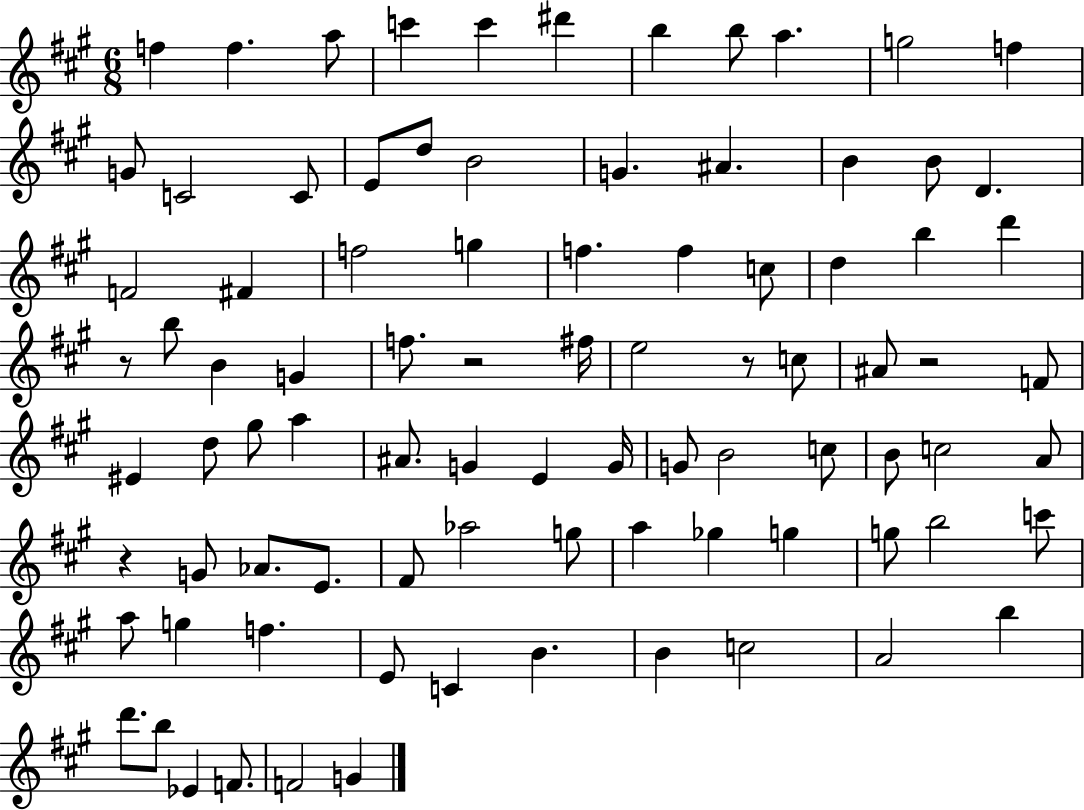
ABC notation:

X:1
T:
M:6/8
L:1/8
K:A
=f2 =f3 a | =c'2 =c'2 ^d'2 | b2 b a3 | =g4 =f2 |
=G =C4 =C | E d B4 | =G3 ^A3 | B2 B D3 |
=F4 ^F2 | =f4 =g2 | =f3 =f2 =c | d2 b2 d'2 |
z b B2 =G2 | =f3/2 z4 ^f/2 | e4 z =c | ^A z4 =F |
^E2 d g a2 | ^A3/2 =G2 E2 =G/2 | =G B4 =c | B =c4 A |
z2 =G _A3/2 E3/2 | F _a4 =g | a2 _g2 =g2 | =g b4 =c' |
a =g2 =f3 | E =C2 B3 | B2 =c4 | A4 b2 |
d'3/2 b _E2 =F3/2 | =F4 =G2 |]